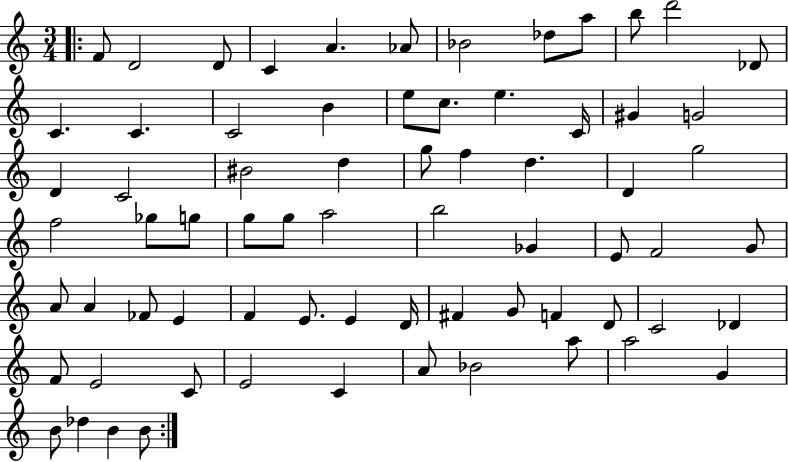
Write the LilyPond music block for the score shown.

{
  \clef treble
  \numericTimeSignature
  \time 3/4
  \key c \major
  \repeat volta 2 { \bar ".|:" f'8 d'2 d'8 | c'4 a'4. aes'8 | bes'2 des''8 a''8 | b''8 d'''2 des'8 | \break c'4. c'4. | c'2 b'4 | e''8 c''8. e''4. c'16 | gis'4 g'2 | \break d'4 c'2 | bis'2 d''4 | g''8 f''4 d''4. | d'4 g''2 | \break f''2 ges''8 g''8 | g''8 g''8 a''2 | b''2 ges'4 | e'8 f'2 g'8 | \break a'8 a'4 fes'8 e'4 | f'4 e'8. e'4 d'16 | fis'4 g'8 f'4 d'8 | c'2 des'4 | \break f'8 e'2 c'8 | e'2 c'4 | a'8 bes'2 a''8 | a''2 g'4 | \break b'8 des''4 b'4 b'8 | }
}